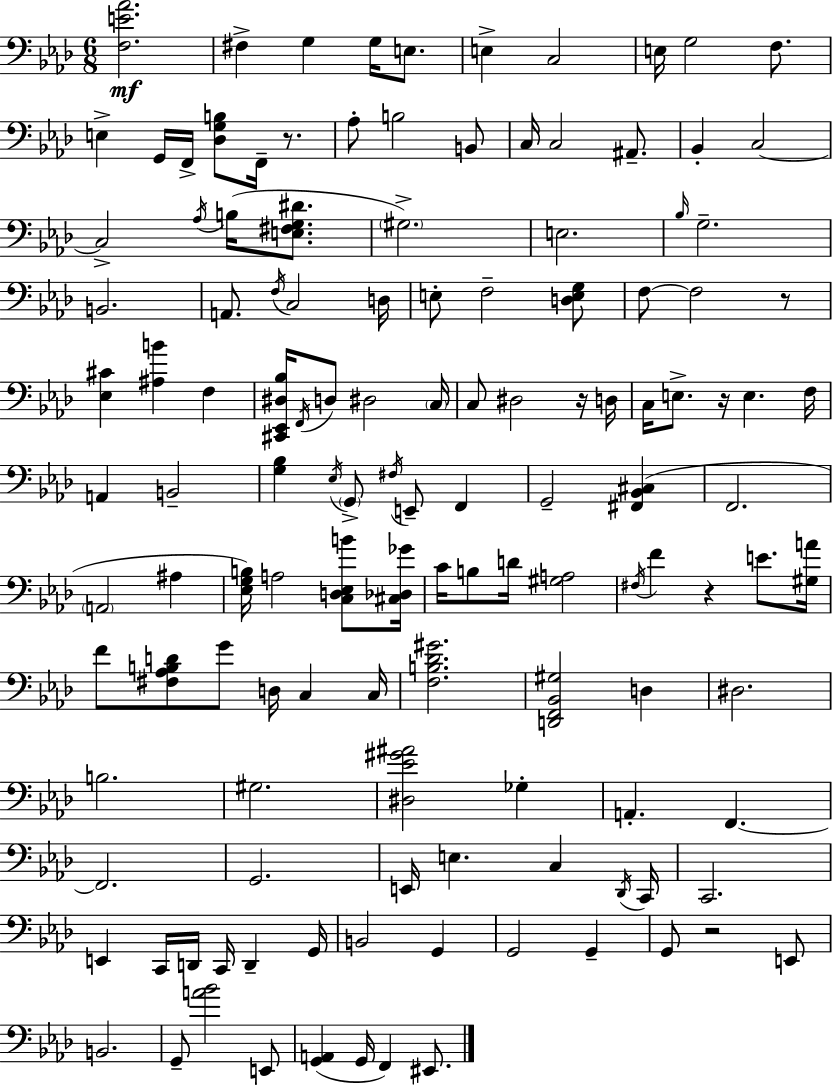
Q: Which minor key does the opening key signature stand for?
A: F minor